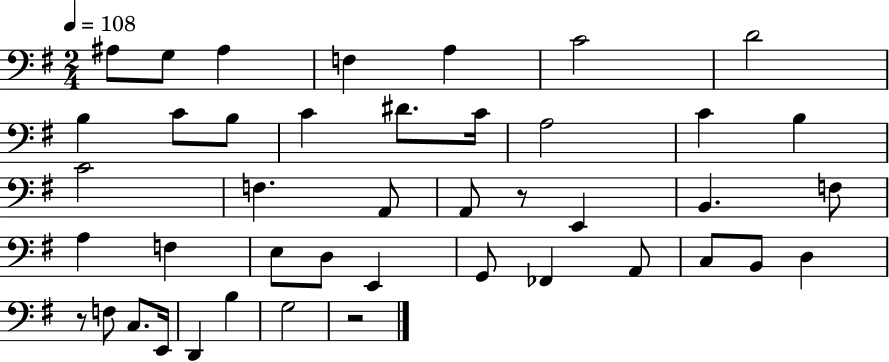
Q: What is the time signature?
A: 2/4